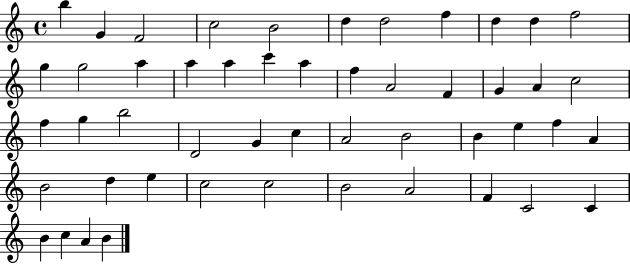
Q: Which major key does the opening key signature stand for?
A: C major